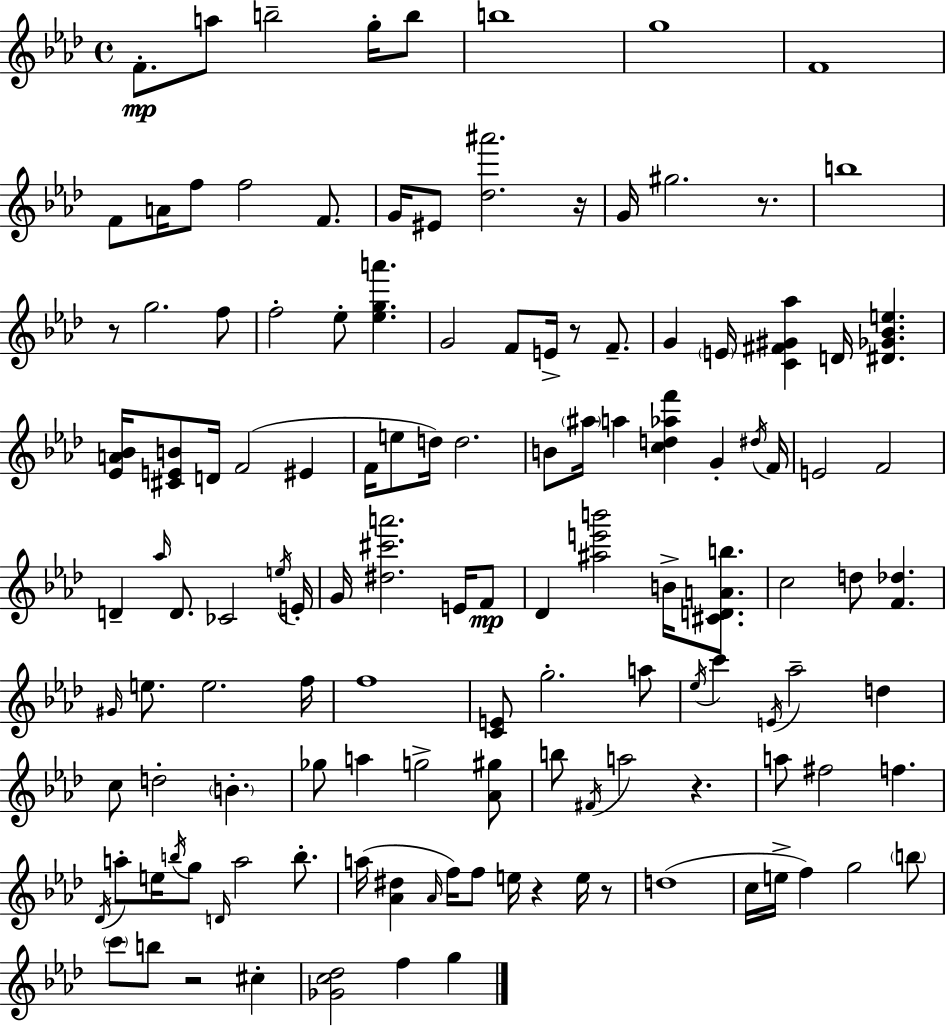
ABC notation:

X:1
T:
M:C
L:1/8
K:Fm
!mp!.F3/2 =a !tenuto!=b4 .g/2 =b | =b8 | g8 | F8 |
F =A/2 f f4 F3/2 | G/2 ^E [d^a']6 z/2 | G/2 ^g6 z3/2 | =b8 |
z g6 f | .f4 .e [eg=a']3 | G4 F !accent!=E/2 z !tenuto!F3/2 | G2 =E/2 [C^F^Ga]2 =D/2 [^D_GB=e]3 |
[E=AB]/2 [^C=E=B] =D/2 (F4 ^E2 | F/2 =e =d/2) =d6 | =B ^a/2 =a2 [c=d_af']2 .G2 {/^d/2} F/2 | =E4 F4 |
!tenuto!=D2 {a/2} =D3/2 _C4 {/=e/2} .=E/2 | G/2 [^d^c'=a']6 =E/2 !mp!F | D2 [^a=e'=b']4 !accent!=B/2 [^C=D=A=b]3/2 | c4 =d [F_d]3 |
{^G/2} =e3/2 =e6 f/2 | f8 | [C=E] .g6 =a | {/e/2} c'2 {/=E/2} !tenuto!a4 =d2 |
c .=d4 .=B3 | _g =a2 !accent!=g4 [_A^g] | =b {/^F/2} =a4 z3 | =a ^f4 =f3 |
{/D/2} .=a =e/2 {/=b/2} g {=D/2} =a4 .=b3/2 | (=a/2 [_A^d]2 {_A/2} f/2) f =e/2 z2 =e/2 z | (=d8 | c/2 !accent!=e/2 f2) g4 =b |
c' =b z4 .^c2 | [_Gcd]4 f2 =g2 |]